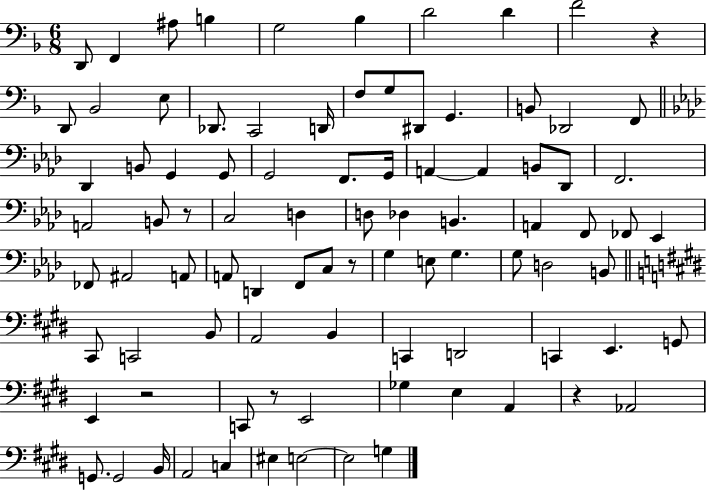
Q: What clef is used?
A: bass